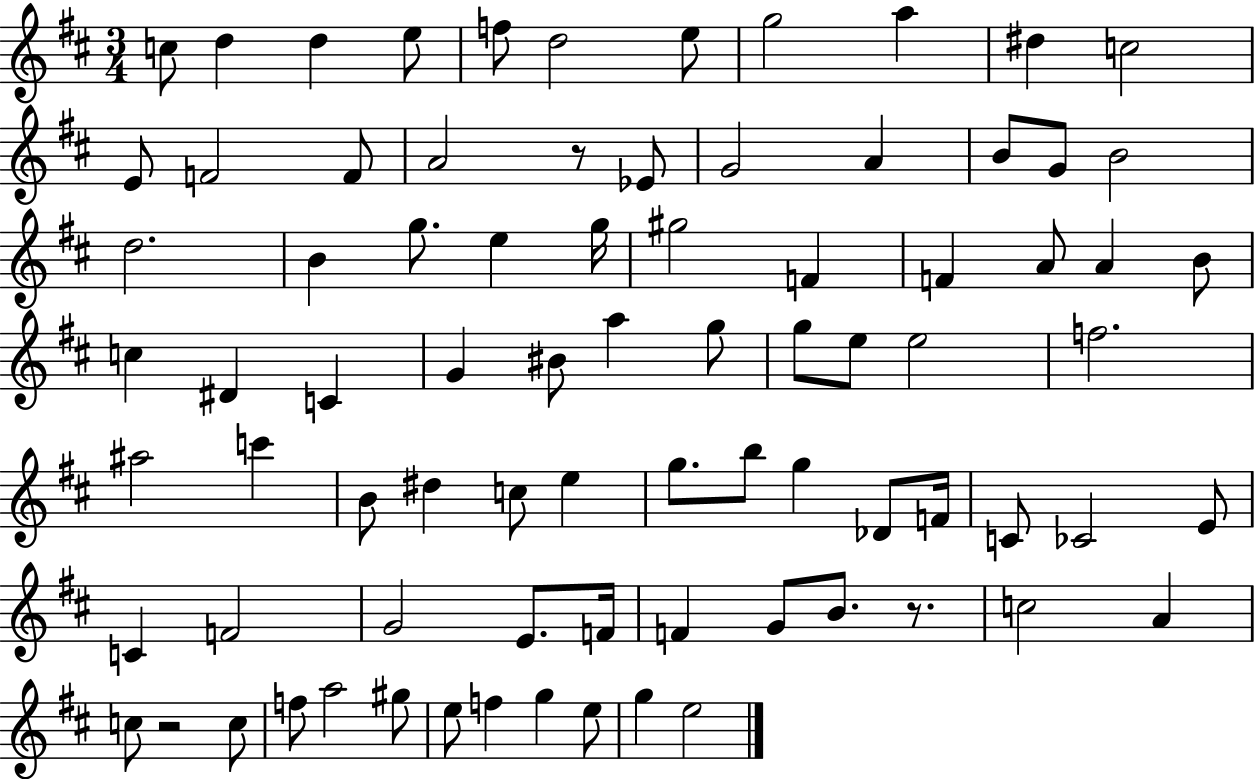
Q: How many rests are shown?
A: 3